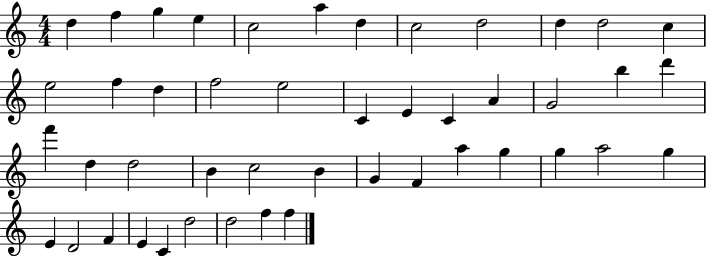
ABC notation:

X:1
T:
M:4/4
L:1/8
K:C
d2 f2 g2 e2 | c4 a2 d2 | c4 d4 | d2 d4 c2 |
e4 f2 d2 | f4 e4 | C2 E2 C2 A2 | G4 b2 d'2 |
f'2 d2 d4 | B2 c4 B2 | G2 F2 a2 g2 | g2 a4 g2 |
E2 D4 F2 | E2 C2 d4 | d4 f2 f2 |]